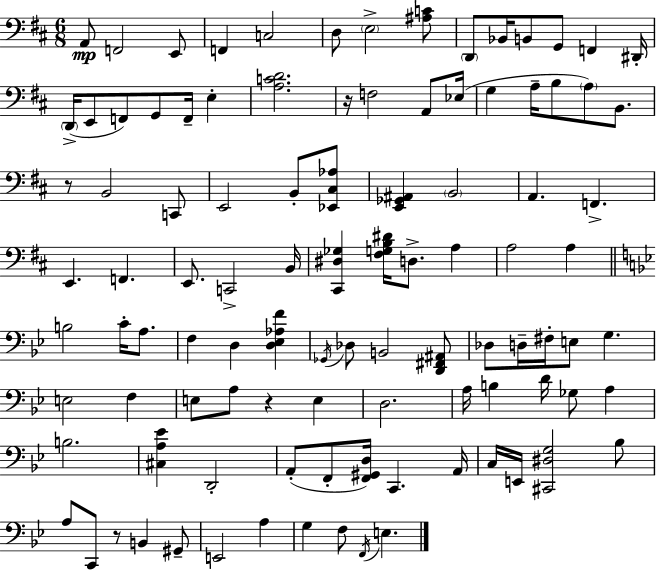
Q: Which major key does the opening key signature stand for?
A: D major